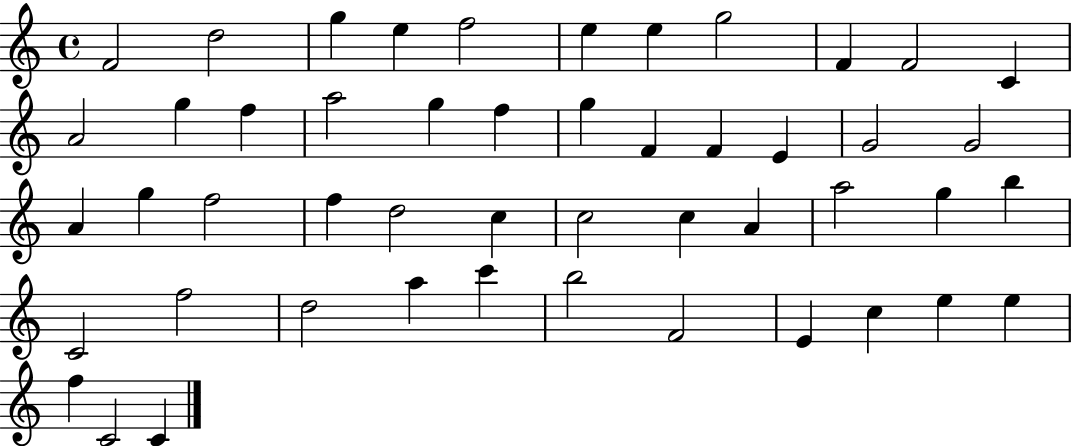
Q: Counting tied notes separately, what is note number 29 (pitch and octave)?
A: C5